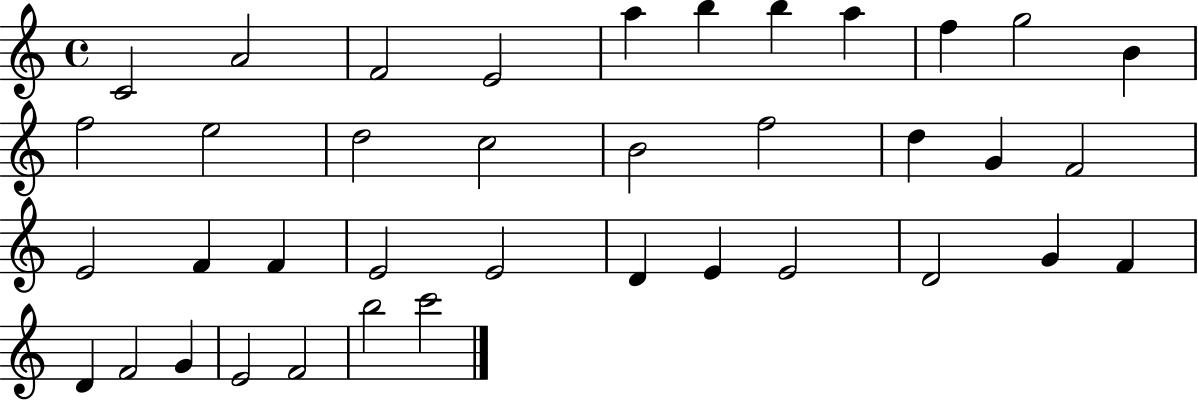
C4/h A4/h F4/h E4/h A5/q B5/q B5/q A5/q F5/q G5/h B4/q F5/h E5/h D5/h C5/h B4/h F5/h D5/q G4/q F4/h E4/h F4/q F4/q E4/h E4/h D4/q E4/q E4/h D4/h G4/q F4/q D4/q F4/h G4/q E4/h F4/h B5/h C6/h